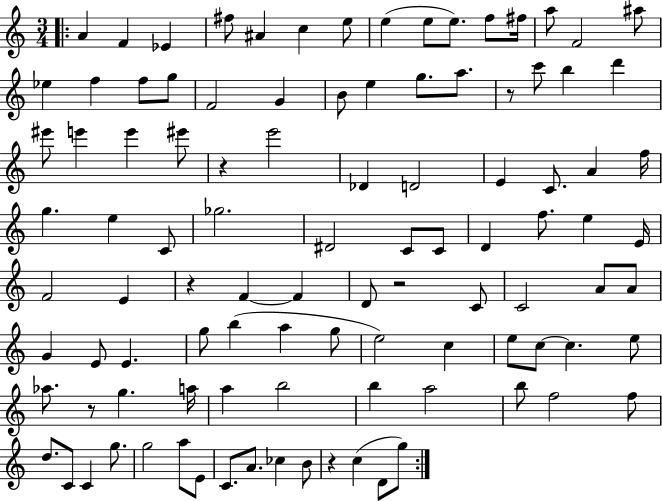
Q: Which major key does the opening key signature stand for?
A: C major